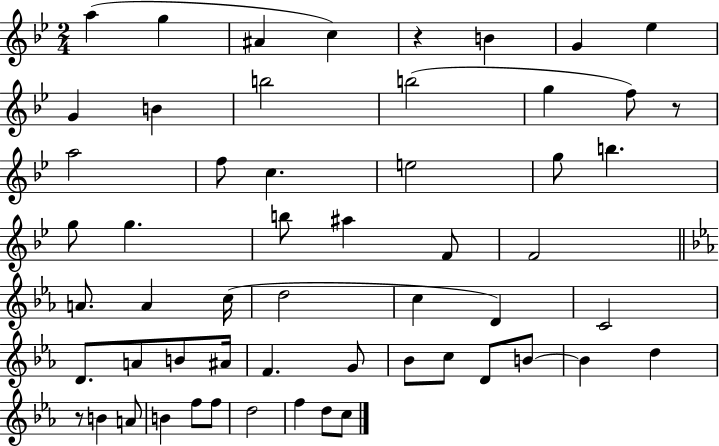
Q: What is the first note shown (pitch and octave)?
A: A5